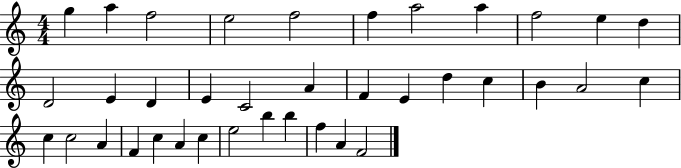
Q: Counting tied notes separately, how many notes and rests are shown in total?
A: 37